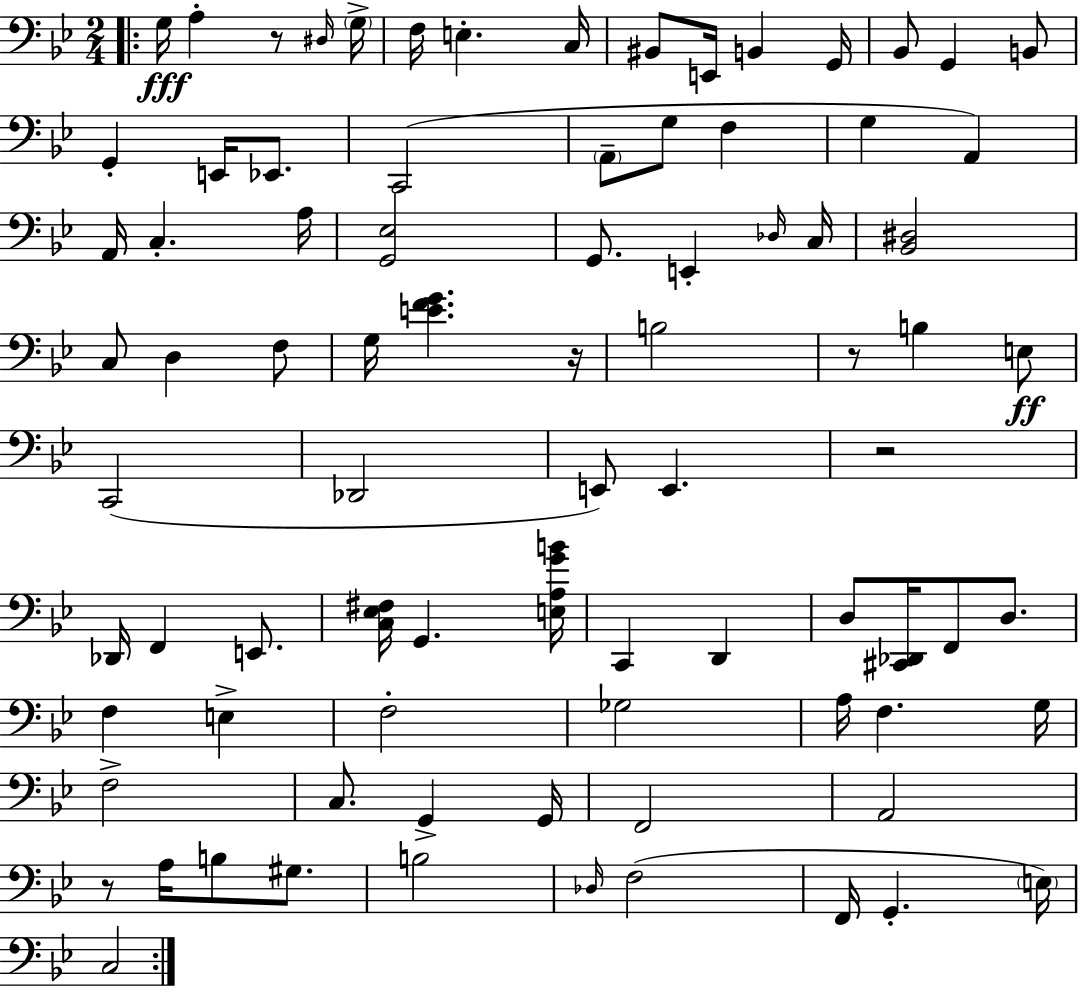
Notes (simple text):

G3/s A3/q R/e {D#3/s} G3/s F3/s E3/q. C3/s B#2/e E2/s B2/q G2/s Bb2/e G2/q B2/e G2/q E2/s Eb2/e. C2/h A2/e G3/e F3/q G3/q A2/q A2/s C3/q. A3/s [G2,Eb3]/h G2/e. E2/q {Db3/s} C3/s [Bb2,D#3]/h C3/e D3/q F3/e G3/s [E4,F4,G4]/q. R/s B3/h R/e B3/q E3/e C2/h Db2/h E2/e E2/q. R/h Db2/s F2/q E2/e. [C3,Eb3,F#3]/s G2/q. [E3,A3,G4,B4]/s C2/q D2/q D3/e [C#2,Db2]/s F2/e D3/e. F3/q E3/q F3/h Gb3/h A3/s F3/q. G3/s F3/h C3/e. G2/q G2/s F2/h A2/h R/e A3/s B3/e G#3/e. B3/h {Db3/s} F3/h F2/s G2/q. E3/s C3/h